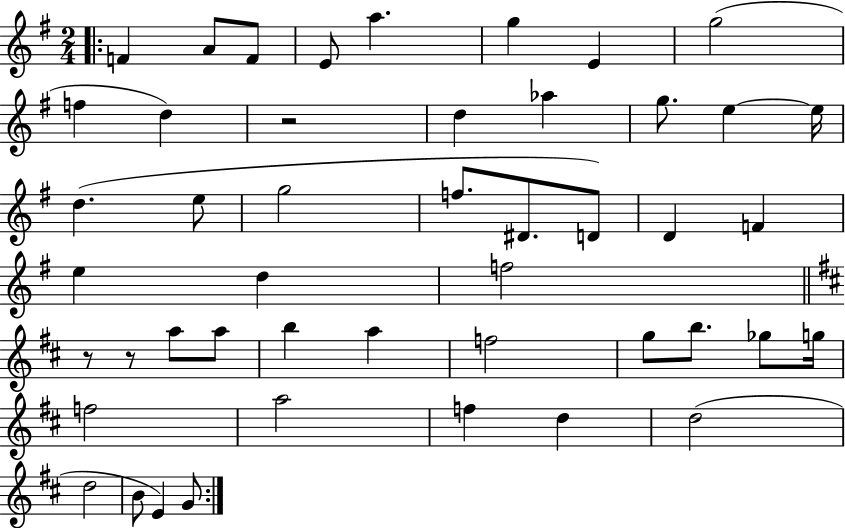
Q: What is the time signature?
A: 2/4